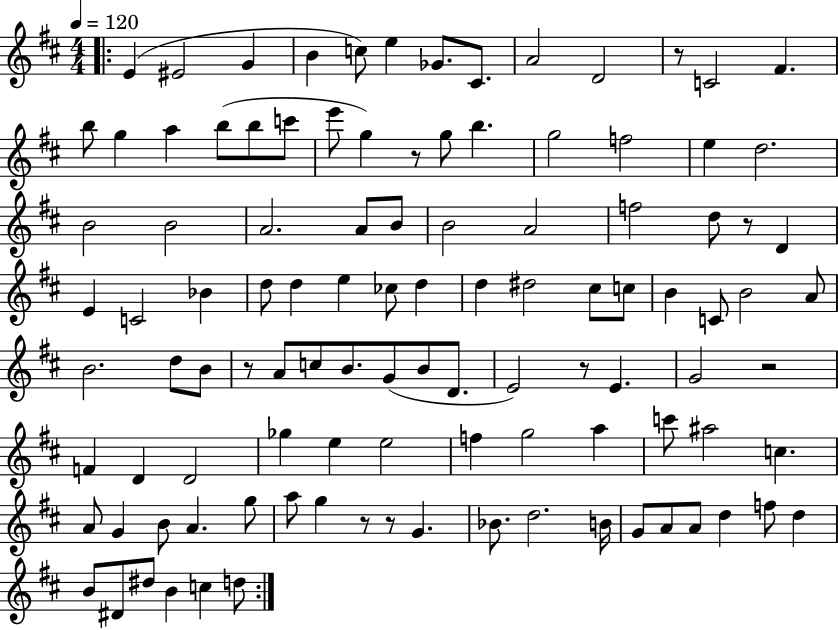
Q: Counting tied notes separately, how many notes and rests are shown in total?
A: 107